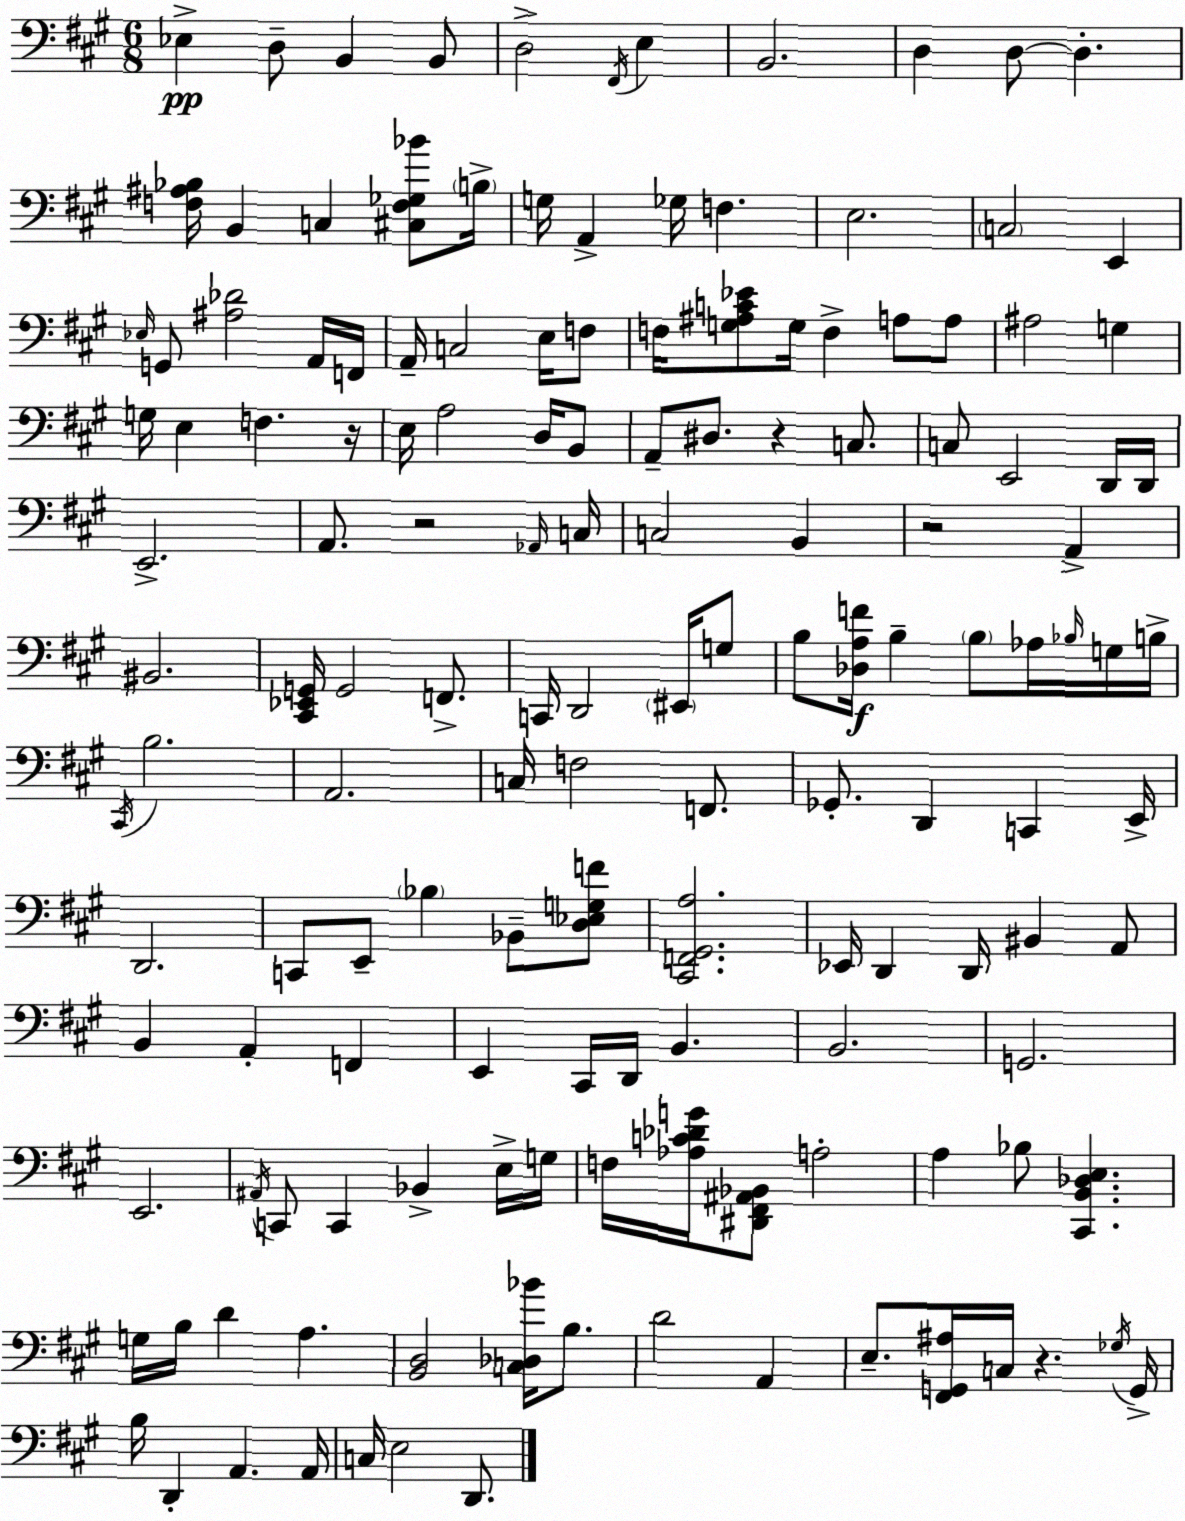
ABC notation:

X:1
T:
M:6/8
L:1/8
K:A clef=bass
!pp!!accent!_E,2 !tenuto!D, B,,2 B,, | !accent!D,4 {/F,,/2} E,2 | B,,6 | D,2 D,- .D,3 |
[=F,^A,_B,]/2 =B,,2 =C,2 [^C,=F,_G,_B] !accent!=B,/2 | =G,/2 !accent!A,,2 _G,/2 =F,3 | E,6 | =C,4 E,,2 |
{_E,/2} =G,, [^A,_D]4 =A,,/2 =F,,/2 | !tenuto!A,,/2 =C,4 E,/2 =F, | =F,/2 [=G,^A,=C_E] =G,/2 !accent!=F,2 =A, =A, | ^A,4 =G,2 |
=G,/2 E,2 =F,3 z/2 | E,/2 A,4 D,/2 B,, | !tenuto!A,, ^D,3/2 z2 =C,3/2 | =C, E,,4 D,,/2 D,,/2 |
!accent!E,,6 | A,,3/2 z4 {_A,,/2} =C,/2 | =C,4 B,,2 | z4 !accent!A,,2 |
^B,,6 | [C,,_E,,=G,,]/2 =G,,4 !accent!=F,,3/2 | =C,,/2 D,,4 ^E,,/2 =G, | B, !f![_D,A,=F]/2 !tenuto!B,2 B, _A,/2 {_B,/2} =G,/2 !accent!=B,/2 |
{/C,,/2} B,6 | A,,6 | =C,/2 =F,4 =F,,3/2 | ._G,,3/2 D,,2 =C,,2 !accent!E,,/2 |
D,,6 | =C,, !tenuto!E,, _B,2 !tenuto!_B,, [D,_E,=G,=F] | [C,,=F,,G,,A,]6 | _E,,/2 D,,2 D,,/2 ^B,,2 A,, |
B,,2 .A,,2 =F,,2 | E,,2 C,,/2 D,,/2 B,,3 | B,,6 | =G,,6 |
E,,6 | {/^A,,/2} =C,, =C,,2 !accent!_B,,2 !accent!E,/2 =G,/2 | =F,/2 [_A,=C_D=G]/2 [^D,,^F,,^A,,_B,,] .=A,4 | A,2 _B, [C,,=B,,_D,E,]3 |
=G,/2 B,/2 D2 A,3 | [B,,D,]4 [=C,_D,_B]/2 =B,3/2 | D4 A,,2 | !tenuto!E,3/2 [F,,=G,,^A,]/2 =C,/2 z3 {/_G,/2} !accent!=G,,/2 |
B,/2 .D,,2 A,,3 A,,/2 | =C,/2 E,4 D,,3/2 |]